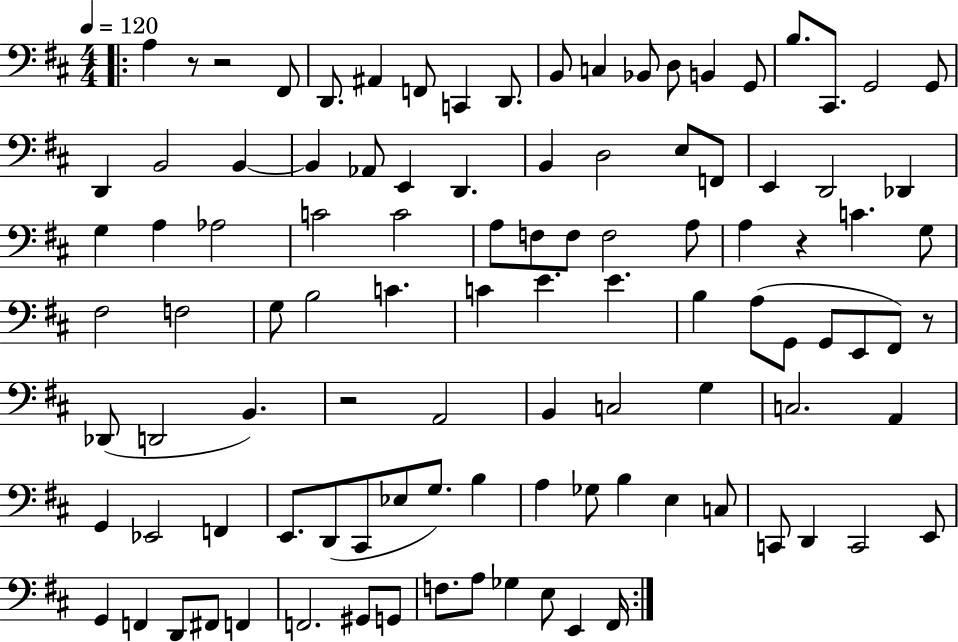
A3/q R/e R/h F#2/e D2/e. A#2/q F2/e C2/q D2/e. B2/e C3/q Bb2/e D3/e B2/q G2/e B3/e. C#2/e. G2/h G2/e D2/q B2/h B2/q B2/q Ab2/e E2/q D2/q. B2/q D3/h E3/e F2/e E2/q D2/h Db2/q G3/q A3/q Ab3/h C4/h C4/h A3/e F3/e F3/e F3/h A3/e A3/q R/q C4/q. G3/e F#3/h F3/h G3/e B3/h C4/q. C4/q E4/q. E4/q. B3/q A3/e G2/e G2/e E2/e F#2/e R/e Db2/e D2/h B2/q. R/h A2/h B2/q C3/h G3/q C3/h. A2/q G2/q Eb2/h F2/q E2/e. D2/e C#2/e Eb3/e G3/e. B3/q A3/q Gb3/e B3/q E3/q C3/e C2/e D2/q C2/h E2/e G2/q F2/q D2/e F#2/e F2/q F2/h. G#2/e G2/e F3/e. A3/e Gb3/q E3/e E2/q F#2/s